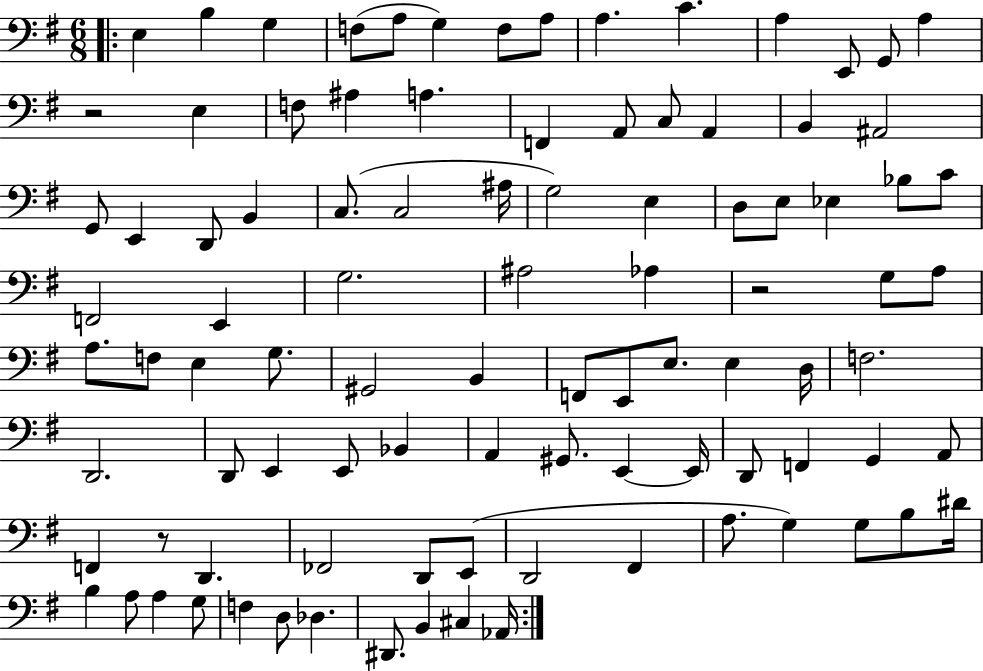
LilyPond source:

{
  \clef bass
  \numericTimeSignature
  \time 6/8
  \key g \major
  \repeat volta 2 { \bar ".|:" e4 b4 g4 | f8( a8 g4) f8 a8 | a4. c'4. | a4 e,8 g,8 a4 | \break r2 e4 | f8 ais4 a4. | f,4 a,8 c8 a,4 | b,4 ais,2 | \break g,8 e,4 d,8 b,4 | c8.( c2 ais16 | g2) e4 | d8 e8 ees4 bes8 c'8 | \break f,2 e,4 | g2. | ais2 aes4 | r2 g8 a8 | \break a8. f8 e4 g8. | gis,2 b,4 | f,8 e,8 e8. e4 d16 | f2. | \break d,2. | d,8 e,4 e,8 bes,4 | a,4 gis,8. e,4~ e,16 | d,8 f,4 g,4 a,8 | \break f,4 r8 d,4. | fes,2 d,8 e,8( | d,2 fis,4 | a8. g4) g8 b8 dis'16 | \break b4 a8 a4 g8 | f4 d8 des4. | dis,8. b,4 cis4 aes,16 | }
}